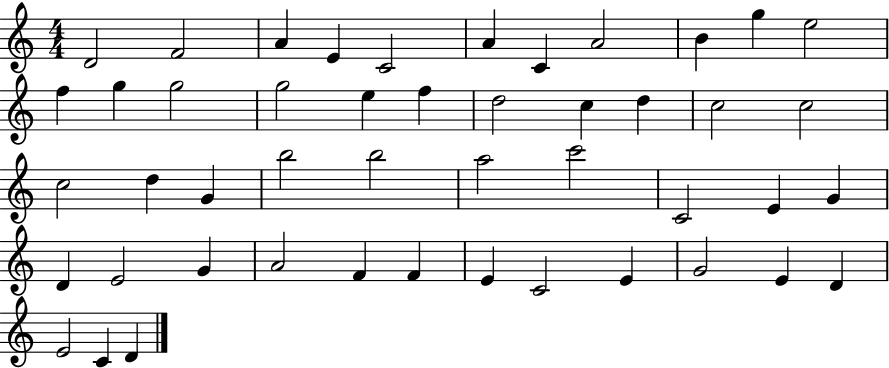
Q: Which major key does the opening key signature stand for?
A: C major